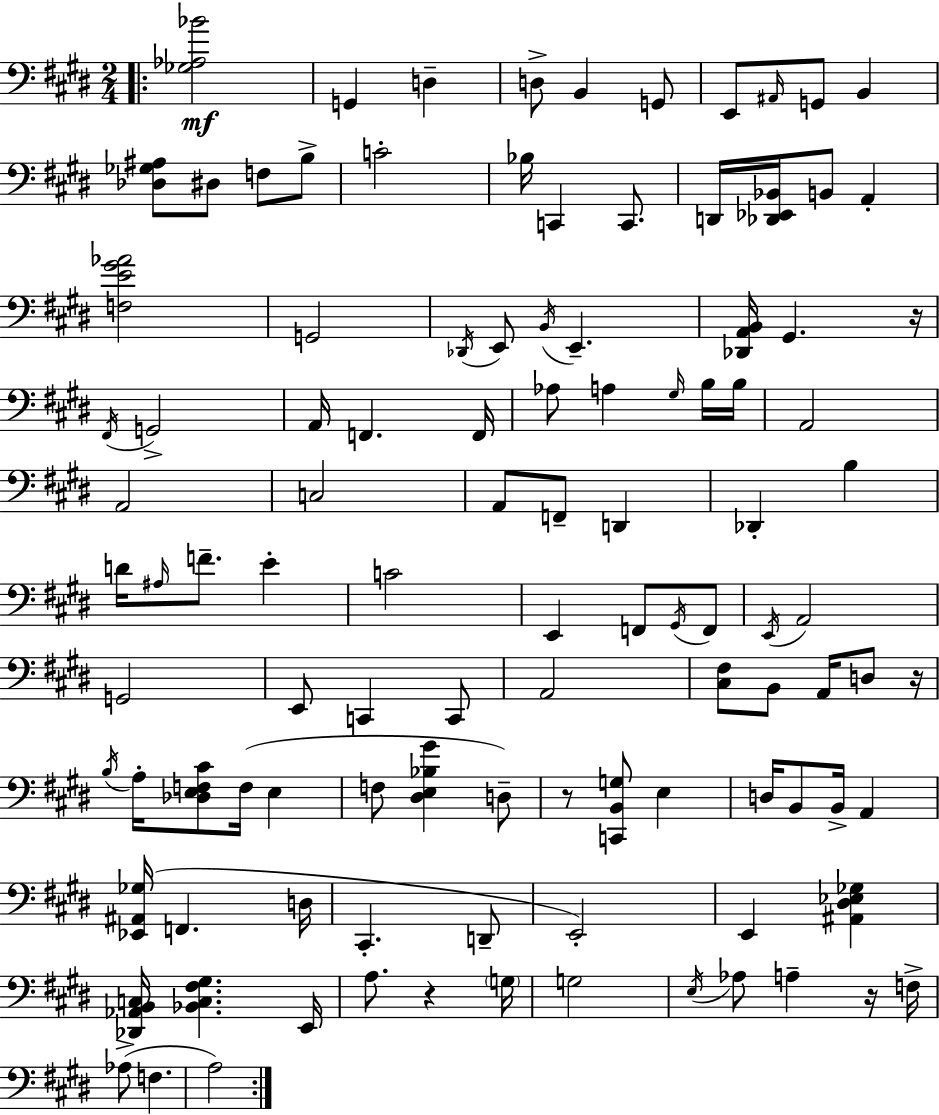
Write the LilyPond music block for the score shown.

{
  \clef bass
  \numericTimeSignature
  \time 2/4
  \key e \major
  \repeat volta 2 { \bar ".|:" <ges aes bes'>2\mf | g,4 d4-- | d8-> b,4 g,8 | e,8 \grace { ais,16 } g,8 b,4 | \break <des ges ais>8 dis8 f8 b8-> | c'2-. | bes16 c,4 c,8. | d,16 <des, ees, bes,>16 b,8 a,4-. | \break <f e' gis' aes'>2 | g,2 | \acciaccatura { des,16 } e,8 \acciaccatura { b,16 } e,4.-- | <des, a, b,>16 gis,4. r16 | \break \acciaccatura { fis,16 } g,2-> | a,16 f,4. f,16 | aes8 a4 \grace { gis16 } b16 b16 | a,2 | \break a,2 | c2 | a,8 f,8-- d,4 | des,4-. b4 | \break d'16 \grace { ais16 } f'8.-- e'4-. | c'2 | e,4 f,8 \acciaccatura { gis,16 } f,8 | \acciaccatura { e,16 } a,2 | \break g,2 | e,8 c,4 c,8 | a,2 | <cis fis>8 b,8 a,16 d8 r16 | \break \acciaccatura { b16 } a16-. <des e f cis'>8 f16( e4 | f8 <dis e bes gis'>4 d8--) | r8 <c, b, g>8 e4 | d16 b,8 b,16-> a,4 | \break <ees, ais, ges>16( f,4. d16 | cis,4.-. d,8-- | e,2-.) | e,4 <ais, dis ees ges>4 | \break <des, aes, b, c>16 <bes, c fis gis>4. e,16 | a8. r4 \parenthesize g16 | g2 | \acciaccatura { e16 } aes8 a4-- r16 f16-> | \break aes8->( f4. | a2) | }
}